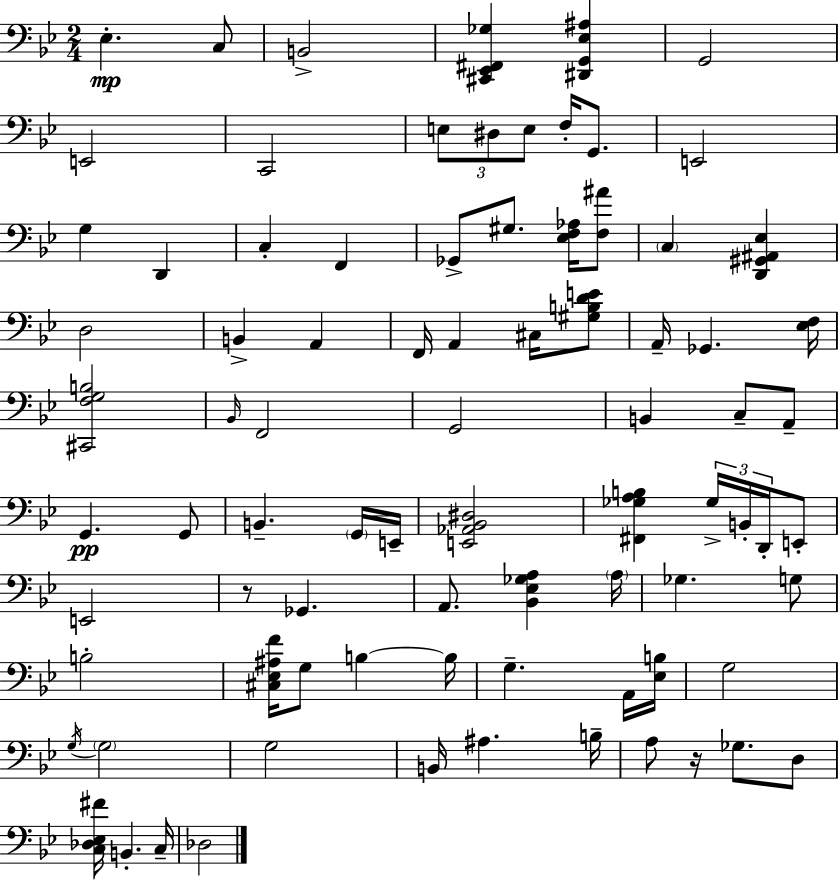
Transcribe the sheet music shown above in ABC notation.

X:1
T:
M:2/4
L:1/8
K:Gm clef=bass
!mp!.E,3 C, | !accent!=B,,4 | [^C,,E,,^F,,_G,]2 [^D,,=G,,E,^A,]2 | G,,4 |
=E,,4 | C,,4 | (3=E, ^D, =E, .F,/2 G,,3/2 | =E,,4 |
G,2 D,,2 | .C,2 F,,2 | !accent!_G,, ^G,3/2 [E,F,_A,]/2 [F,^A] | C,2 [D,,^G,,^A,,E,]2 |
D,4 | !accent!=B,,2 A,,2 | F,,/2 A,,2 ^C,/2 [^G,=B,D=E] | !tenuto!A,,/2 _G,,3 [E,F,]/2 |
[^C,,F,G,=B,]4 | {B,,/2} F,,4 | G,,4 | =B,,2 !tenuto!C, !tenuto!A,, |
!pp!G,,3 G,, | !tenuto!=B,,3 G,,/2 !tenuto!=E,,/2 | [=E,,_A,,B,,^D,]4 | [^F,,_G,A,=B,]2 (3!accent!_G,/2 .=B,,/2 .D,,/2 .=E,, |
=E,,4 | z _G,,3 | A,,3/2 [B,,E,_G,A,]2 A,/2 | _G,3 =G, |
.=B,4 | [^C,E,^A,F]/2 G, =B,2- =B,/2 | !tenuto!G,3 A,,/2 [E,=B,]/2 | G,4 |
{/G,/2} G,4 | G,4 | =B,,/2 ^A,3 !tenuto!=B,/2 | A, z/2 _G,3/2 D, |
[C,_D,E,^F]/2 .=B,,3 !tenuto!C,/2 | _D,4 |]